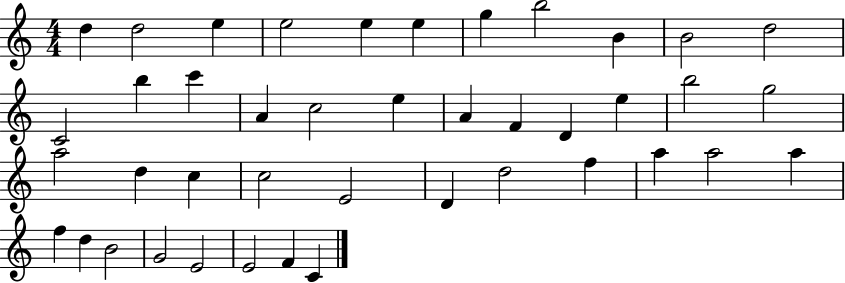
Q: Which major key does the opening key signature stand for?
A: C major